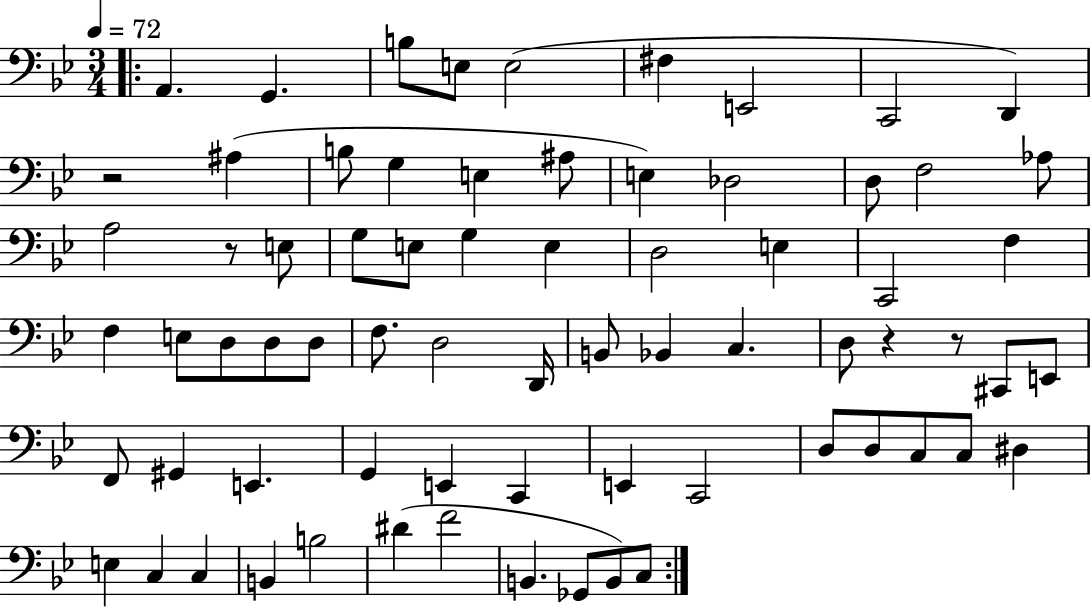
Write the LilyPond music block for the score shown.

{
  \clef bass
  \numericTimeSignature
  \time 3/4
  \key bes \major
  \tempo 4 = 72
  \repeat volta 2 { \bar ".|:" a,4. g,4. | b8 e8 e2( | fis4 e,2 | c,2 d,4) | \break r2 ais4( | b8 g4 e4 ais8 | e4) des2 | d8 f2 aes8 | \break a2 r8 e8 | g8 e8 g4 e4 | d2 e4 | c,2 f4 | \break f4 e8 d8 d8 d8 | f8. d2 d,16 | b,8 bes,4 c4. | d8 r4 r8 cis,8 e,8 | \break f,8 gis,4 e,4. | g,4 e,4 c,4 | e,4 c,2 | d8 d8 c8 c8 dis4 | \break e4 c4 c4 | b,4 b2 | dis'4( f'2 | b,4. ges,8 b,8) c8 | \break }
}